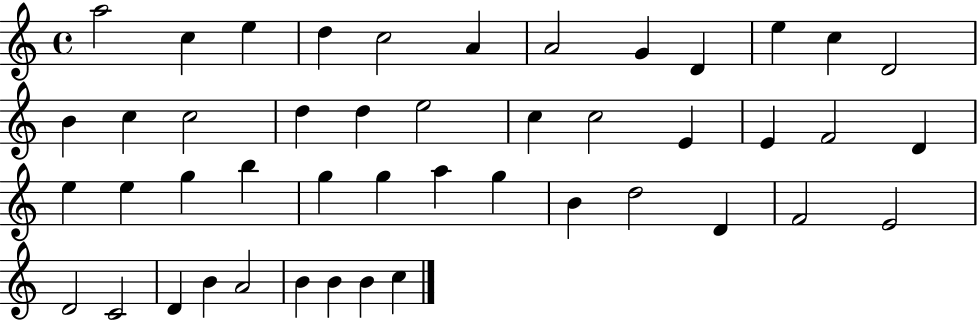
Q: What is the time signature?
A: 4/4